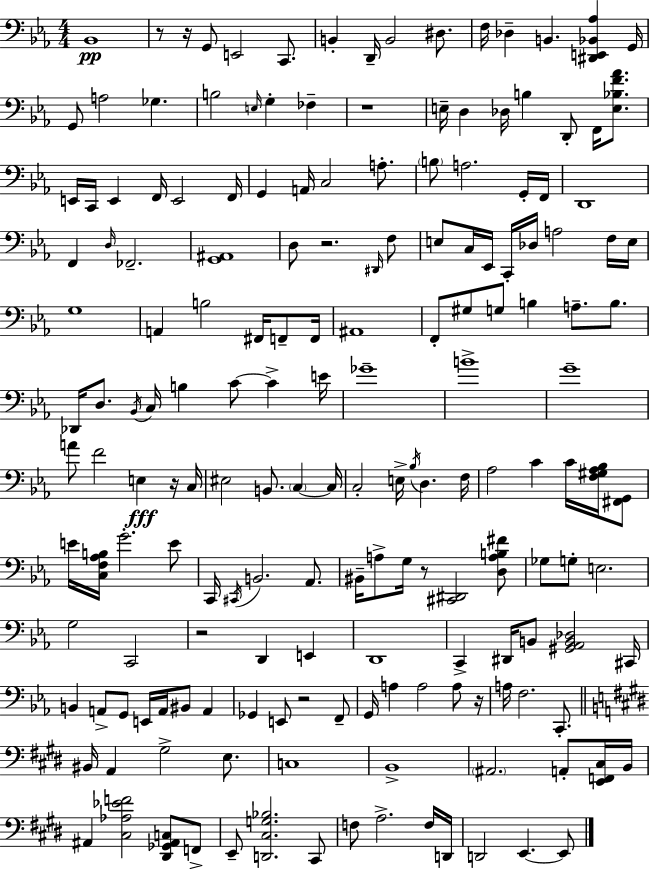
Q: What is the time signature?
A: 4/4